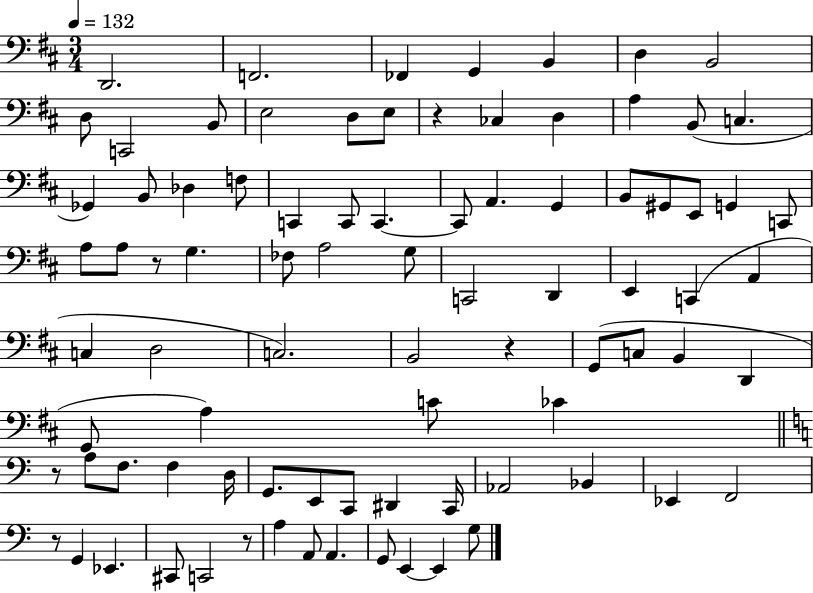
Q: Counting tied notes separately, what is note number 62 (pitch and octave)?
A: E2